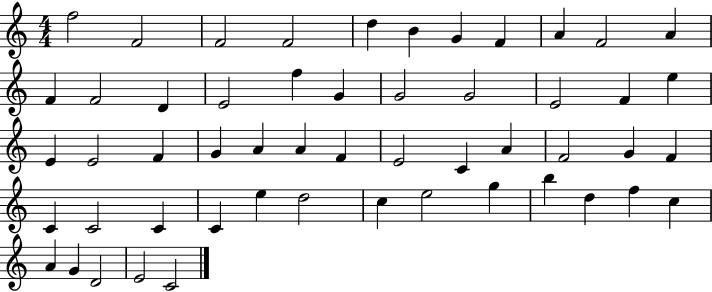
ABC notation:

X:1
T:
M:4/4
L:1/8
K:C
f4 F4 | F4 F4 | d2 B2 G2 F2 | A2 F4 A2 |
F2 F4 D2 | E4 f2 G2 | G4 G4 | E4 F2 e2 |
E2 E4 F2 | G2 A2 A2 F2 | E4 C2 A2 | F4 G2 F2 |
C2 C4 C2 | C2 e2 d4 | c2 e4 g2 | b2 d2 f2 c2 |
A2 G2 D4 | E4 C4 |]